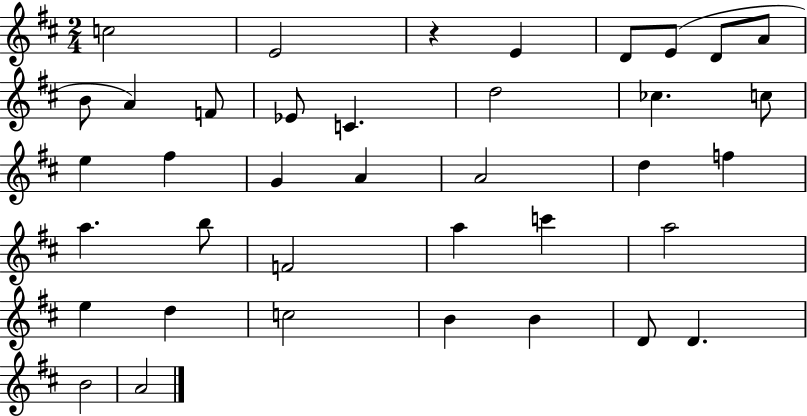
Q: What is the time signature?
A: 2/4